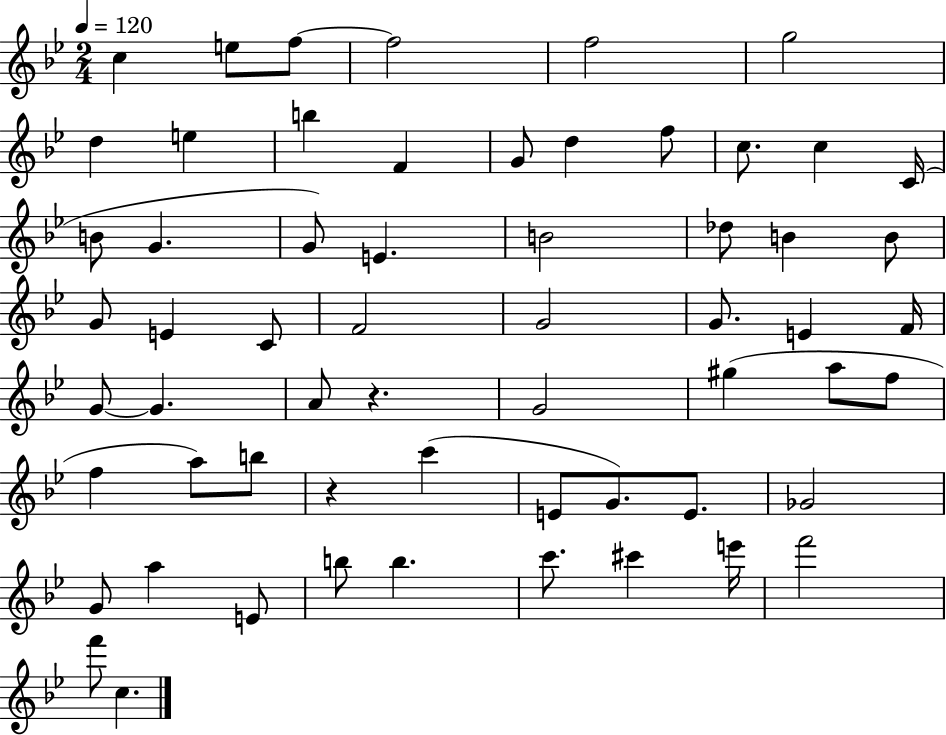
{
  \clef treble
  \numericTimeSignature
  \time 2/4
  \key bes \major
  \tempo 4 = 120
  c''4 e''8 f''8~ | f''2 | f''2 | g''2 | \break d''4 e''4 | b''4 f'4 | g'8 d''4 f''8 | c''8. c''4 c'16( | \break b'8 g'4. | g'8) e'4. | b'2 | des''8 b'4 b'8 | \break g'8 e'4 c'8 | f'2 | g'2 | g'8. e'4 f'16 | \break g'8~ g'4. | a'8 r4. | g'2 | gis''4( a''8 f''8 | \break f''4 a''8) b''8 | r4 c'''4( | e'8 g'8.) e'8. | ges'2 | \break g'8 a''4 e'8 | b''8 b''4. | c'''8. cis'''4 e'''16 | f'''2 | \break f'''8 c''4. | \bar "|."
}